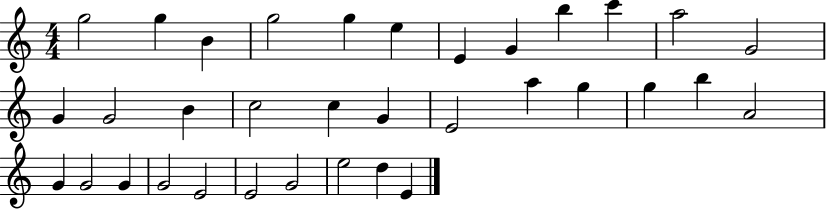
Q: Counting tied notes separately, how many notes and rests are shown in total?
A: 34